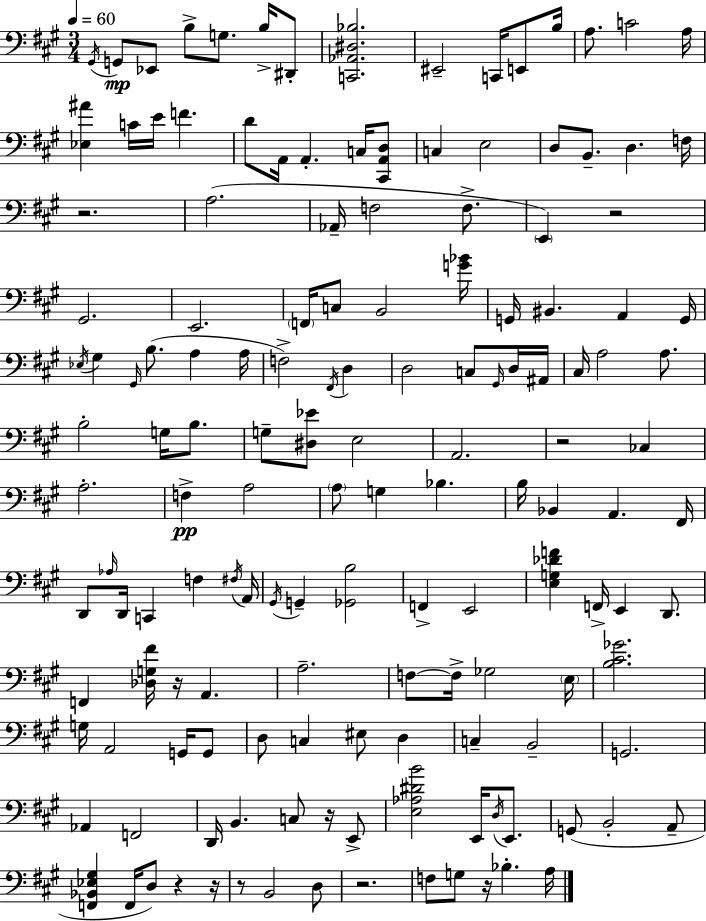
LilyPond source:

{
  \clef bass
  \numericTimeSignature
  \time 3/4
  \key a \major
  \tempo 4 = 60
  \acciaccatura { gis,16 }\mp g,8 ees,8 b8-> g8. b16-> dis,8-. | <c, aes, dis bes>2. | eis,2-- c,16 e,8 b16 | a8. c'2 a16 | \break <ees ais'>4 c'16 e'16 f'4. | d'8 a,16 a,4.-. c16 <cis, a, d>8 | c4 e2 | d8 b,8.-- d4. f16 | \break r2. | a2.( | aes,16-- f2 f8.-> | \parenthesize e,4) r2 | \break gis,2. | e,2. | \parenthesize f,16 c8 b,2 <g' bes'>16 | g,16 bis,4. a,4 g,16 | \break \acciaccatura { ees16 } gis4 \grace { gis,16 }( b8. a4 a16 | f2->) \acciaccatura { fis,16 } d4 | d2 c8 \grace { gis,16 } d16 ais,16 | cis16 a2 a8. | \break b2-. g16 b8. | g8-- <dis ees'>8 e2 | a,2. | r2 ces4 | \break a2.-. | f4->\pp a2 | \parenthesize a8 g4 bes4. | b16 bes,4 a,4. fis,16 | \break d,8 \grace { aes16 } d,16 c,4 f4 \acciaccatura { fis16 } a,16 | \acciaccatura { gis,16 } g,4-- <ges, b>2 | f,4-> e,2 | <e g des' f'>4 f,16-> e,4 d,8. | \break f,4 <des g fis'>16 r16 a,4. | a2.-- | f8~ f16-> ges2 \parenthesize e16 | <b cis' ges'>2. | \break g16 a,2 g,16 g,8 | d8 c4 eis8 d4 | c4-- b,2-- | g,2. | \break aes,4 f,2 | d,16 b,4. c8 r16 e,8-> | <e aes dis' b'>2 e,16 \acciaccatura { d16 } e,8. | g,8( b,2-. a,8-- | \break <f, bes, ees gis>4 f,16 d8) r4 r16 | r8 b,2 d8 | r2. | f8 g8 r16 bes4.-. a16 | \break \bar "|."
}